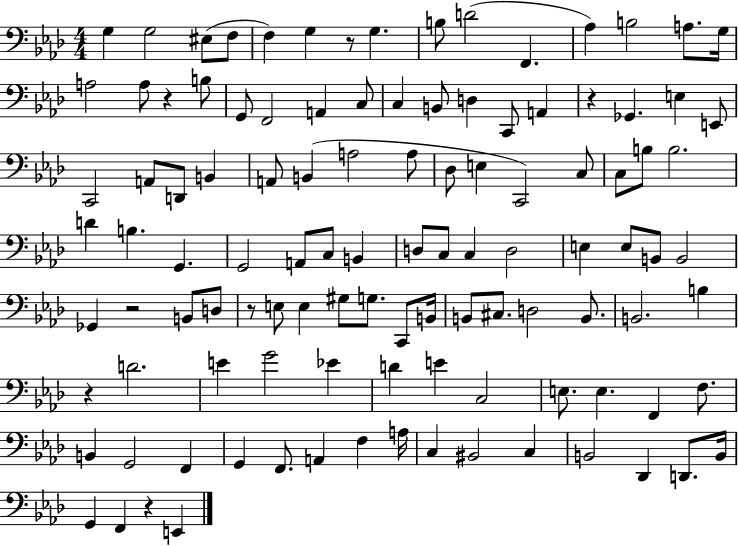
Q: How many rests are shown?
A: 7